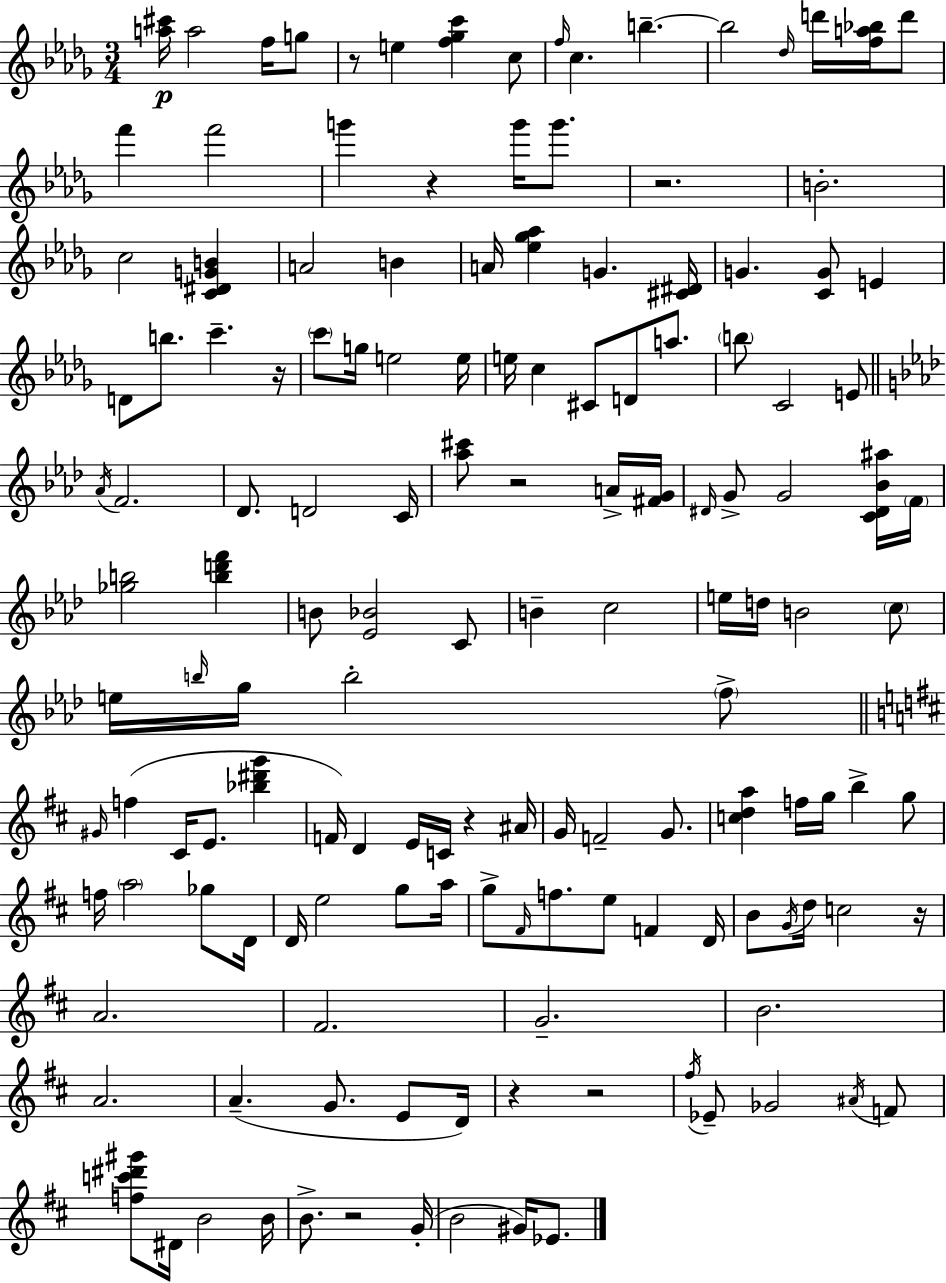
[A5,C#6]/s A5/h F5/s G5/e R/e E5/q [F5,Gb5,C6]/q C5/e {F5/s} C5/q. B5/q. B5/h {Db5/s} D6/s [F5,A5,Bb5]/s D6/e F6/q F6/h G6/q R/q G6/s G6/e. R/h. B4/h. C5/h [C4,D#4,G4,B4]/q A4/h B4/q A4/s [Eb5,Gb5,Ab5]/q G4/q. [C#4,D#4]/s G4/q. [C4,G4]/e E4/q D4/e B5/e. C6/q. R/s C6/e G5/s E5/h E5/s E5/s C5/q C#4/e D4/e A5/e. B5/e C4/h E4/e {Ab4/s} F4/h. Db4/e. D4/h C4/s [Ab5,C#6]/e R/h A4/s [F#4,G4]/s {D#4/s} G4/e G4/h [C4,D#4,Bb4,A#5]/s F4/s [Gb5,B5]/h [B5,D6,F6]/q B4/e [Eb4,Bb4]/h C4/e B4/q C5/h E5/s D5/s B4/h C5/e E5/s {B5/s} G5/s B5/h F5/e {G#4/s} F5/q C#4/s E4/e. [Bb5,D#6,G6]/q F4/s D4/q E4/s C4/s R/q A#4/s G4/s F4/h G4/e. [C5,D5,A5]/q F5/s G5/s B5/q G5/e F5/s A5/h Gb5/e D4/s D4/s E5/h G5/e A5/s G5/e {F#4/s} F5/e. E5/e F4/q D4/s B4/e {G4/s} D5/s C5/h R/s A4/h. F#4/h. G4/h. B4/h. A4/h. A4/q. G4/e. E4/e D4/s R/q R/h {F#5/s} Eb4/e Gb4/h {A#4/s} F4/e [F5,C6,D#6,G#6]/e D#4/s B4/h B4/s B4/e. R/h G4/s B4/h G#4/s Eb4/e.